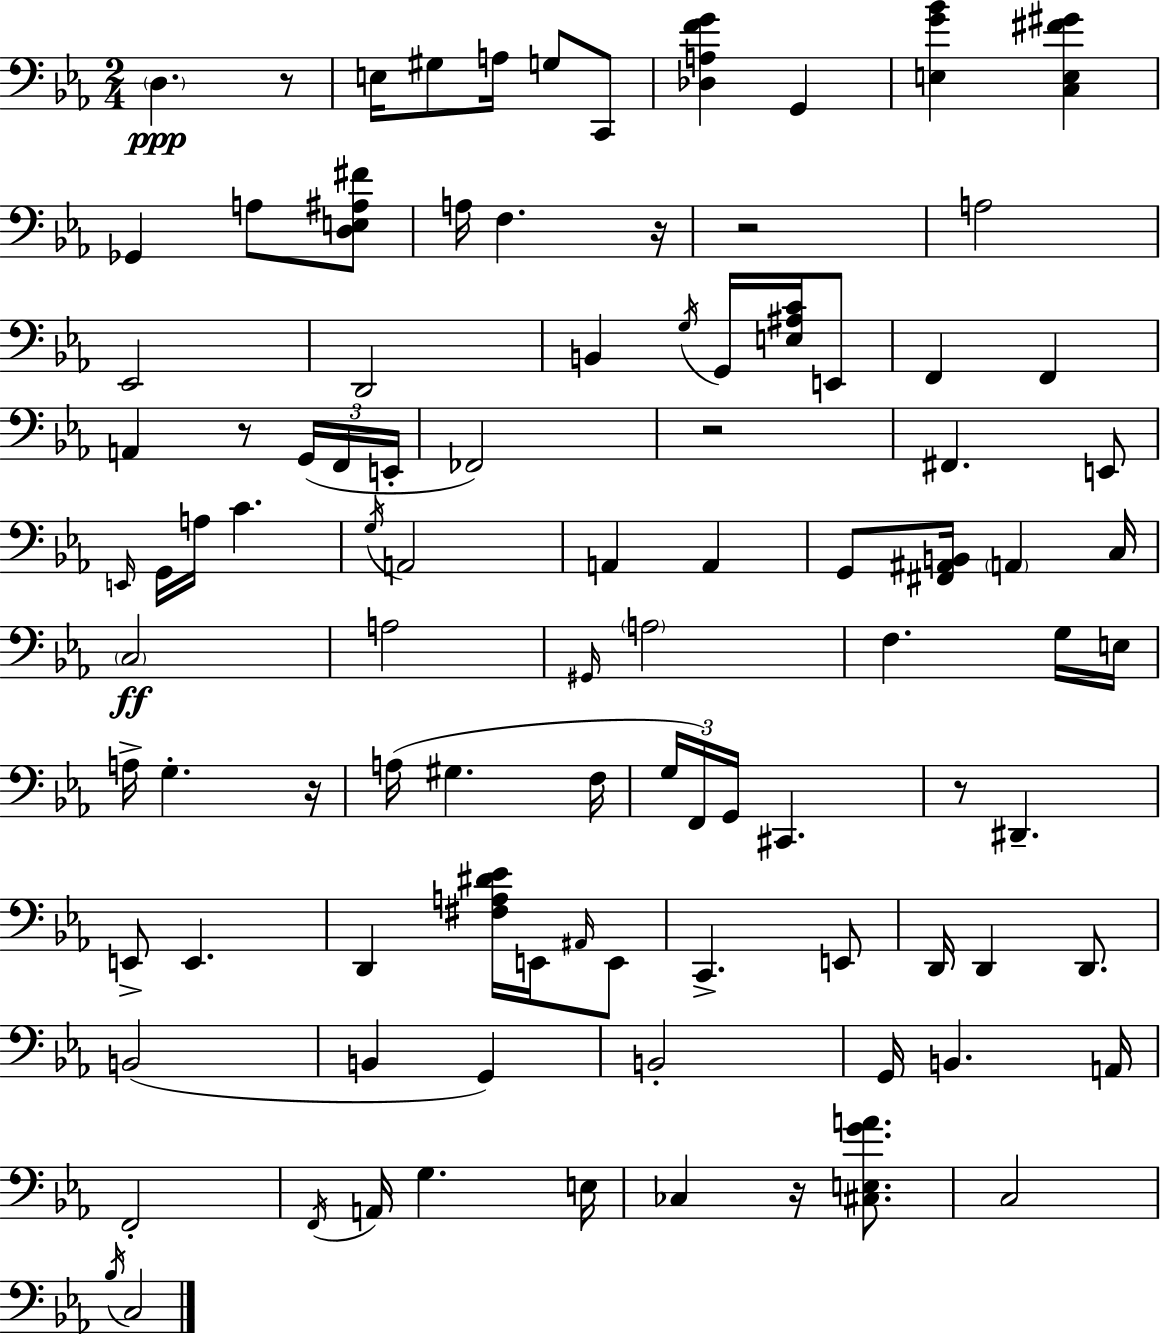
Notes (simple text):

D3/q. R/e E3/s G#3/e A3/s G3/e C2/e [Db3,A3,F4,G4]/q G2/q [E3,G4,Bb4]/q [C3,E3,F#4,G#4]/q Gb2/q A3/e [D3,E3,A#3,F#4]/e A3/s F3/q. R/s R/h A3/h Eb2/h D2/h B2/q {G3/s} G2/s [E3,A#3,C4]/s E2/e F2/q F2/q A2/q R/e 3(G2/s F2/s E2/s) Fb2/h R/h F#2/q. E2/e {E2/s} G2/s A3/s C4/q. {G3/s} A2/h A2/q A2/q G2/e [F#2,A#2,B2]/s A2/q C3/s C3/h A3/h {G#2/s} A3/h F3/q. G3/s E3/s A3/s G3/q. R/s A3/s G#3/q. F3/s 3(G3/s F2/s G2/s) C#2/q. R/e D#2/q. E2/e E2/q. D2/q [F#3,A3,D#4,Eb4]/s E2/s {A#2/s} E2/e C2/q. E2/e D2/s D2/q D2/e. B2/h B2/q G2/q B2/h G2/s B2/q. A2/s F2/h {F2/s} A2/s G3/q. E3/s Cb3/q R/s [C#3,E3,G4,A4]/e. C3/h {Bb3/s} C3/h